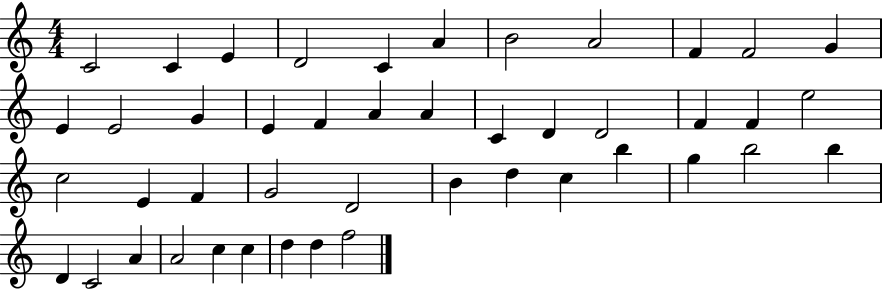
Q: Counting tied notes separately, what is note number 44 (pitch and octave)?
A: D5